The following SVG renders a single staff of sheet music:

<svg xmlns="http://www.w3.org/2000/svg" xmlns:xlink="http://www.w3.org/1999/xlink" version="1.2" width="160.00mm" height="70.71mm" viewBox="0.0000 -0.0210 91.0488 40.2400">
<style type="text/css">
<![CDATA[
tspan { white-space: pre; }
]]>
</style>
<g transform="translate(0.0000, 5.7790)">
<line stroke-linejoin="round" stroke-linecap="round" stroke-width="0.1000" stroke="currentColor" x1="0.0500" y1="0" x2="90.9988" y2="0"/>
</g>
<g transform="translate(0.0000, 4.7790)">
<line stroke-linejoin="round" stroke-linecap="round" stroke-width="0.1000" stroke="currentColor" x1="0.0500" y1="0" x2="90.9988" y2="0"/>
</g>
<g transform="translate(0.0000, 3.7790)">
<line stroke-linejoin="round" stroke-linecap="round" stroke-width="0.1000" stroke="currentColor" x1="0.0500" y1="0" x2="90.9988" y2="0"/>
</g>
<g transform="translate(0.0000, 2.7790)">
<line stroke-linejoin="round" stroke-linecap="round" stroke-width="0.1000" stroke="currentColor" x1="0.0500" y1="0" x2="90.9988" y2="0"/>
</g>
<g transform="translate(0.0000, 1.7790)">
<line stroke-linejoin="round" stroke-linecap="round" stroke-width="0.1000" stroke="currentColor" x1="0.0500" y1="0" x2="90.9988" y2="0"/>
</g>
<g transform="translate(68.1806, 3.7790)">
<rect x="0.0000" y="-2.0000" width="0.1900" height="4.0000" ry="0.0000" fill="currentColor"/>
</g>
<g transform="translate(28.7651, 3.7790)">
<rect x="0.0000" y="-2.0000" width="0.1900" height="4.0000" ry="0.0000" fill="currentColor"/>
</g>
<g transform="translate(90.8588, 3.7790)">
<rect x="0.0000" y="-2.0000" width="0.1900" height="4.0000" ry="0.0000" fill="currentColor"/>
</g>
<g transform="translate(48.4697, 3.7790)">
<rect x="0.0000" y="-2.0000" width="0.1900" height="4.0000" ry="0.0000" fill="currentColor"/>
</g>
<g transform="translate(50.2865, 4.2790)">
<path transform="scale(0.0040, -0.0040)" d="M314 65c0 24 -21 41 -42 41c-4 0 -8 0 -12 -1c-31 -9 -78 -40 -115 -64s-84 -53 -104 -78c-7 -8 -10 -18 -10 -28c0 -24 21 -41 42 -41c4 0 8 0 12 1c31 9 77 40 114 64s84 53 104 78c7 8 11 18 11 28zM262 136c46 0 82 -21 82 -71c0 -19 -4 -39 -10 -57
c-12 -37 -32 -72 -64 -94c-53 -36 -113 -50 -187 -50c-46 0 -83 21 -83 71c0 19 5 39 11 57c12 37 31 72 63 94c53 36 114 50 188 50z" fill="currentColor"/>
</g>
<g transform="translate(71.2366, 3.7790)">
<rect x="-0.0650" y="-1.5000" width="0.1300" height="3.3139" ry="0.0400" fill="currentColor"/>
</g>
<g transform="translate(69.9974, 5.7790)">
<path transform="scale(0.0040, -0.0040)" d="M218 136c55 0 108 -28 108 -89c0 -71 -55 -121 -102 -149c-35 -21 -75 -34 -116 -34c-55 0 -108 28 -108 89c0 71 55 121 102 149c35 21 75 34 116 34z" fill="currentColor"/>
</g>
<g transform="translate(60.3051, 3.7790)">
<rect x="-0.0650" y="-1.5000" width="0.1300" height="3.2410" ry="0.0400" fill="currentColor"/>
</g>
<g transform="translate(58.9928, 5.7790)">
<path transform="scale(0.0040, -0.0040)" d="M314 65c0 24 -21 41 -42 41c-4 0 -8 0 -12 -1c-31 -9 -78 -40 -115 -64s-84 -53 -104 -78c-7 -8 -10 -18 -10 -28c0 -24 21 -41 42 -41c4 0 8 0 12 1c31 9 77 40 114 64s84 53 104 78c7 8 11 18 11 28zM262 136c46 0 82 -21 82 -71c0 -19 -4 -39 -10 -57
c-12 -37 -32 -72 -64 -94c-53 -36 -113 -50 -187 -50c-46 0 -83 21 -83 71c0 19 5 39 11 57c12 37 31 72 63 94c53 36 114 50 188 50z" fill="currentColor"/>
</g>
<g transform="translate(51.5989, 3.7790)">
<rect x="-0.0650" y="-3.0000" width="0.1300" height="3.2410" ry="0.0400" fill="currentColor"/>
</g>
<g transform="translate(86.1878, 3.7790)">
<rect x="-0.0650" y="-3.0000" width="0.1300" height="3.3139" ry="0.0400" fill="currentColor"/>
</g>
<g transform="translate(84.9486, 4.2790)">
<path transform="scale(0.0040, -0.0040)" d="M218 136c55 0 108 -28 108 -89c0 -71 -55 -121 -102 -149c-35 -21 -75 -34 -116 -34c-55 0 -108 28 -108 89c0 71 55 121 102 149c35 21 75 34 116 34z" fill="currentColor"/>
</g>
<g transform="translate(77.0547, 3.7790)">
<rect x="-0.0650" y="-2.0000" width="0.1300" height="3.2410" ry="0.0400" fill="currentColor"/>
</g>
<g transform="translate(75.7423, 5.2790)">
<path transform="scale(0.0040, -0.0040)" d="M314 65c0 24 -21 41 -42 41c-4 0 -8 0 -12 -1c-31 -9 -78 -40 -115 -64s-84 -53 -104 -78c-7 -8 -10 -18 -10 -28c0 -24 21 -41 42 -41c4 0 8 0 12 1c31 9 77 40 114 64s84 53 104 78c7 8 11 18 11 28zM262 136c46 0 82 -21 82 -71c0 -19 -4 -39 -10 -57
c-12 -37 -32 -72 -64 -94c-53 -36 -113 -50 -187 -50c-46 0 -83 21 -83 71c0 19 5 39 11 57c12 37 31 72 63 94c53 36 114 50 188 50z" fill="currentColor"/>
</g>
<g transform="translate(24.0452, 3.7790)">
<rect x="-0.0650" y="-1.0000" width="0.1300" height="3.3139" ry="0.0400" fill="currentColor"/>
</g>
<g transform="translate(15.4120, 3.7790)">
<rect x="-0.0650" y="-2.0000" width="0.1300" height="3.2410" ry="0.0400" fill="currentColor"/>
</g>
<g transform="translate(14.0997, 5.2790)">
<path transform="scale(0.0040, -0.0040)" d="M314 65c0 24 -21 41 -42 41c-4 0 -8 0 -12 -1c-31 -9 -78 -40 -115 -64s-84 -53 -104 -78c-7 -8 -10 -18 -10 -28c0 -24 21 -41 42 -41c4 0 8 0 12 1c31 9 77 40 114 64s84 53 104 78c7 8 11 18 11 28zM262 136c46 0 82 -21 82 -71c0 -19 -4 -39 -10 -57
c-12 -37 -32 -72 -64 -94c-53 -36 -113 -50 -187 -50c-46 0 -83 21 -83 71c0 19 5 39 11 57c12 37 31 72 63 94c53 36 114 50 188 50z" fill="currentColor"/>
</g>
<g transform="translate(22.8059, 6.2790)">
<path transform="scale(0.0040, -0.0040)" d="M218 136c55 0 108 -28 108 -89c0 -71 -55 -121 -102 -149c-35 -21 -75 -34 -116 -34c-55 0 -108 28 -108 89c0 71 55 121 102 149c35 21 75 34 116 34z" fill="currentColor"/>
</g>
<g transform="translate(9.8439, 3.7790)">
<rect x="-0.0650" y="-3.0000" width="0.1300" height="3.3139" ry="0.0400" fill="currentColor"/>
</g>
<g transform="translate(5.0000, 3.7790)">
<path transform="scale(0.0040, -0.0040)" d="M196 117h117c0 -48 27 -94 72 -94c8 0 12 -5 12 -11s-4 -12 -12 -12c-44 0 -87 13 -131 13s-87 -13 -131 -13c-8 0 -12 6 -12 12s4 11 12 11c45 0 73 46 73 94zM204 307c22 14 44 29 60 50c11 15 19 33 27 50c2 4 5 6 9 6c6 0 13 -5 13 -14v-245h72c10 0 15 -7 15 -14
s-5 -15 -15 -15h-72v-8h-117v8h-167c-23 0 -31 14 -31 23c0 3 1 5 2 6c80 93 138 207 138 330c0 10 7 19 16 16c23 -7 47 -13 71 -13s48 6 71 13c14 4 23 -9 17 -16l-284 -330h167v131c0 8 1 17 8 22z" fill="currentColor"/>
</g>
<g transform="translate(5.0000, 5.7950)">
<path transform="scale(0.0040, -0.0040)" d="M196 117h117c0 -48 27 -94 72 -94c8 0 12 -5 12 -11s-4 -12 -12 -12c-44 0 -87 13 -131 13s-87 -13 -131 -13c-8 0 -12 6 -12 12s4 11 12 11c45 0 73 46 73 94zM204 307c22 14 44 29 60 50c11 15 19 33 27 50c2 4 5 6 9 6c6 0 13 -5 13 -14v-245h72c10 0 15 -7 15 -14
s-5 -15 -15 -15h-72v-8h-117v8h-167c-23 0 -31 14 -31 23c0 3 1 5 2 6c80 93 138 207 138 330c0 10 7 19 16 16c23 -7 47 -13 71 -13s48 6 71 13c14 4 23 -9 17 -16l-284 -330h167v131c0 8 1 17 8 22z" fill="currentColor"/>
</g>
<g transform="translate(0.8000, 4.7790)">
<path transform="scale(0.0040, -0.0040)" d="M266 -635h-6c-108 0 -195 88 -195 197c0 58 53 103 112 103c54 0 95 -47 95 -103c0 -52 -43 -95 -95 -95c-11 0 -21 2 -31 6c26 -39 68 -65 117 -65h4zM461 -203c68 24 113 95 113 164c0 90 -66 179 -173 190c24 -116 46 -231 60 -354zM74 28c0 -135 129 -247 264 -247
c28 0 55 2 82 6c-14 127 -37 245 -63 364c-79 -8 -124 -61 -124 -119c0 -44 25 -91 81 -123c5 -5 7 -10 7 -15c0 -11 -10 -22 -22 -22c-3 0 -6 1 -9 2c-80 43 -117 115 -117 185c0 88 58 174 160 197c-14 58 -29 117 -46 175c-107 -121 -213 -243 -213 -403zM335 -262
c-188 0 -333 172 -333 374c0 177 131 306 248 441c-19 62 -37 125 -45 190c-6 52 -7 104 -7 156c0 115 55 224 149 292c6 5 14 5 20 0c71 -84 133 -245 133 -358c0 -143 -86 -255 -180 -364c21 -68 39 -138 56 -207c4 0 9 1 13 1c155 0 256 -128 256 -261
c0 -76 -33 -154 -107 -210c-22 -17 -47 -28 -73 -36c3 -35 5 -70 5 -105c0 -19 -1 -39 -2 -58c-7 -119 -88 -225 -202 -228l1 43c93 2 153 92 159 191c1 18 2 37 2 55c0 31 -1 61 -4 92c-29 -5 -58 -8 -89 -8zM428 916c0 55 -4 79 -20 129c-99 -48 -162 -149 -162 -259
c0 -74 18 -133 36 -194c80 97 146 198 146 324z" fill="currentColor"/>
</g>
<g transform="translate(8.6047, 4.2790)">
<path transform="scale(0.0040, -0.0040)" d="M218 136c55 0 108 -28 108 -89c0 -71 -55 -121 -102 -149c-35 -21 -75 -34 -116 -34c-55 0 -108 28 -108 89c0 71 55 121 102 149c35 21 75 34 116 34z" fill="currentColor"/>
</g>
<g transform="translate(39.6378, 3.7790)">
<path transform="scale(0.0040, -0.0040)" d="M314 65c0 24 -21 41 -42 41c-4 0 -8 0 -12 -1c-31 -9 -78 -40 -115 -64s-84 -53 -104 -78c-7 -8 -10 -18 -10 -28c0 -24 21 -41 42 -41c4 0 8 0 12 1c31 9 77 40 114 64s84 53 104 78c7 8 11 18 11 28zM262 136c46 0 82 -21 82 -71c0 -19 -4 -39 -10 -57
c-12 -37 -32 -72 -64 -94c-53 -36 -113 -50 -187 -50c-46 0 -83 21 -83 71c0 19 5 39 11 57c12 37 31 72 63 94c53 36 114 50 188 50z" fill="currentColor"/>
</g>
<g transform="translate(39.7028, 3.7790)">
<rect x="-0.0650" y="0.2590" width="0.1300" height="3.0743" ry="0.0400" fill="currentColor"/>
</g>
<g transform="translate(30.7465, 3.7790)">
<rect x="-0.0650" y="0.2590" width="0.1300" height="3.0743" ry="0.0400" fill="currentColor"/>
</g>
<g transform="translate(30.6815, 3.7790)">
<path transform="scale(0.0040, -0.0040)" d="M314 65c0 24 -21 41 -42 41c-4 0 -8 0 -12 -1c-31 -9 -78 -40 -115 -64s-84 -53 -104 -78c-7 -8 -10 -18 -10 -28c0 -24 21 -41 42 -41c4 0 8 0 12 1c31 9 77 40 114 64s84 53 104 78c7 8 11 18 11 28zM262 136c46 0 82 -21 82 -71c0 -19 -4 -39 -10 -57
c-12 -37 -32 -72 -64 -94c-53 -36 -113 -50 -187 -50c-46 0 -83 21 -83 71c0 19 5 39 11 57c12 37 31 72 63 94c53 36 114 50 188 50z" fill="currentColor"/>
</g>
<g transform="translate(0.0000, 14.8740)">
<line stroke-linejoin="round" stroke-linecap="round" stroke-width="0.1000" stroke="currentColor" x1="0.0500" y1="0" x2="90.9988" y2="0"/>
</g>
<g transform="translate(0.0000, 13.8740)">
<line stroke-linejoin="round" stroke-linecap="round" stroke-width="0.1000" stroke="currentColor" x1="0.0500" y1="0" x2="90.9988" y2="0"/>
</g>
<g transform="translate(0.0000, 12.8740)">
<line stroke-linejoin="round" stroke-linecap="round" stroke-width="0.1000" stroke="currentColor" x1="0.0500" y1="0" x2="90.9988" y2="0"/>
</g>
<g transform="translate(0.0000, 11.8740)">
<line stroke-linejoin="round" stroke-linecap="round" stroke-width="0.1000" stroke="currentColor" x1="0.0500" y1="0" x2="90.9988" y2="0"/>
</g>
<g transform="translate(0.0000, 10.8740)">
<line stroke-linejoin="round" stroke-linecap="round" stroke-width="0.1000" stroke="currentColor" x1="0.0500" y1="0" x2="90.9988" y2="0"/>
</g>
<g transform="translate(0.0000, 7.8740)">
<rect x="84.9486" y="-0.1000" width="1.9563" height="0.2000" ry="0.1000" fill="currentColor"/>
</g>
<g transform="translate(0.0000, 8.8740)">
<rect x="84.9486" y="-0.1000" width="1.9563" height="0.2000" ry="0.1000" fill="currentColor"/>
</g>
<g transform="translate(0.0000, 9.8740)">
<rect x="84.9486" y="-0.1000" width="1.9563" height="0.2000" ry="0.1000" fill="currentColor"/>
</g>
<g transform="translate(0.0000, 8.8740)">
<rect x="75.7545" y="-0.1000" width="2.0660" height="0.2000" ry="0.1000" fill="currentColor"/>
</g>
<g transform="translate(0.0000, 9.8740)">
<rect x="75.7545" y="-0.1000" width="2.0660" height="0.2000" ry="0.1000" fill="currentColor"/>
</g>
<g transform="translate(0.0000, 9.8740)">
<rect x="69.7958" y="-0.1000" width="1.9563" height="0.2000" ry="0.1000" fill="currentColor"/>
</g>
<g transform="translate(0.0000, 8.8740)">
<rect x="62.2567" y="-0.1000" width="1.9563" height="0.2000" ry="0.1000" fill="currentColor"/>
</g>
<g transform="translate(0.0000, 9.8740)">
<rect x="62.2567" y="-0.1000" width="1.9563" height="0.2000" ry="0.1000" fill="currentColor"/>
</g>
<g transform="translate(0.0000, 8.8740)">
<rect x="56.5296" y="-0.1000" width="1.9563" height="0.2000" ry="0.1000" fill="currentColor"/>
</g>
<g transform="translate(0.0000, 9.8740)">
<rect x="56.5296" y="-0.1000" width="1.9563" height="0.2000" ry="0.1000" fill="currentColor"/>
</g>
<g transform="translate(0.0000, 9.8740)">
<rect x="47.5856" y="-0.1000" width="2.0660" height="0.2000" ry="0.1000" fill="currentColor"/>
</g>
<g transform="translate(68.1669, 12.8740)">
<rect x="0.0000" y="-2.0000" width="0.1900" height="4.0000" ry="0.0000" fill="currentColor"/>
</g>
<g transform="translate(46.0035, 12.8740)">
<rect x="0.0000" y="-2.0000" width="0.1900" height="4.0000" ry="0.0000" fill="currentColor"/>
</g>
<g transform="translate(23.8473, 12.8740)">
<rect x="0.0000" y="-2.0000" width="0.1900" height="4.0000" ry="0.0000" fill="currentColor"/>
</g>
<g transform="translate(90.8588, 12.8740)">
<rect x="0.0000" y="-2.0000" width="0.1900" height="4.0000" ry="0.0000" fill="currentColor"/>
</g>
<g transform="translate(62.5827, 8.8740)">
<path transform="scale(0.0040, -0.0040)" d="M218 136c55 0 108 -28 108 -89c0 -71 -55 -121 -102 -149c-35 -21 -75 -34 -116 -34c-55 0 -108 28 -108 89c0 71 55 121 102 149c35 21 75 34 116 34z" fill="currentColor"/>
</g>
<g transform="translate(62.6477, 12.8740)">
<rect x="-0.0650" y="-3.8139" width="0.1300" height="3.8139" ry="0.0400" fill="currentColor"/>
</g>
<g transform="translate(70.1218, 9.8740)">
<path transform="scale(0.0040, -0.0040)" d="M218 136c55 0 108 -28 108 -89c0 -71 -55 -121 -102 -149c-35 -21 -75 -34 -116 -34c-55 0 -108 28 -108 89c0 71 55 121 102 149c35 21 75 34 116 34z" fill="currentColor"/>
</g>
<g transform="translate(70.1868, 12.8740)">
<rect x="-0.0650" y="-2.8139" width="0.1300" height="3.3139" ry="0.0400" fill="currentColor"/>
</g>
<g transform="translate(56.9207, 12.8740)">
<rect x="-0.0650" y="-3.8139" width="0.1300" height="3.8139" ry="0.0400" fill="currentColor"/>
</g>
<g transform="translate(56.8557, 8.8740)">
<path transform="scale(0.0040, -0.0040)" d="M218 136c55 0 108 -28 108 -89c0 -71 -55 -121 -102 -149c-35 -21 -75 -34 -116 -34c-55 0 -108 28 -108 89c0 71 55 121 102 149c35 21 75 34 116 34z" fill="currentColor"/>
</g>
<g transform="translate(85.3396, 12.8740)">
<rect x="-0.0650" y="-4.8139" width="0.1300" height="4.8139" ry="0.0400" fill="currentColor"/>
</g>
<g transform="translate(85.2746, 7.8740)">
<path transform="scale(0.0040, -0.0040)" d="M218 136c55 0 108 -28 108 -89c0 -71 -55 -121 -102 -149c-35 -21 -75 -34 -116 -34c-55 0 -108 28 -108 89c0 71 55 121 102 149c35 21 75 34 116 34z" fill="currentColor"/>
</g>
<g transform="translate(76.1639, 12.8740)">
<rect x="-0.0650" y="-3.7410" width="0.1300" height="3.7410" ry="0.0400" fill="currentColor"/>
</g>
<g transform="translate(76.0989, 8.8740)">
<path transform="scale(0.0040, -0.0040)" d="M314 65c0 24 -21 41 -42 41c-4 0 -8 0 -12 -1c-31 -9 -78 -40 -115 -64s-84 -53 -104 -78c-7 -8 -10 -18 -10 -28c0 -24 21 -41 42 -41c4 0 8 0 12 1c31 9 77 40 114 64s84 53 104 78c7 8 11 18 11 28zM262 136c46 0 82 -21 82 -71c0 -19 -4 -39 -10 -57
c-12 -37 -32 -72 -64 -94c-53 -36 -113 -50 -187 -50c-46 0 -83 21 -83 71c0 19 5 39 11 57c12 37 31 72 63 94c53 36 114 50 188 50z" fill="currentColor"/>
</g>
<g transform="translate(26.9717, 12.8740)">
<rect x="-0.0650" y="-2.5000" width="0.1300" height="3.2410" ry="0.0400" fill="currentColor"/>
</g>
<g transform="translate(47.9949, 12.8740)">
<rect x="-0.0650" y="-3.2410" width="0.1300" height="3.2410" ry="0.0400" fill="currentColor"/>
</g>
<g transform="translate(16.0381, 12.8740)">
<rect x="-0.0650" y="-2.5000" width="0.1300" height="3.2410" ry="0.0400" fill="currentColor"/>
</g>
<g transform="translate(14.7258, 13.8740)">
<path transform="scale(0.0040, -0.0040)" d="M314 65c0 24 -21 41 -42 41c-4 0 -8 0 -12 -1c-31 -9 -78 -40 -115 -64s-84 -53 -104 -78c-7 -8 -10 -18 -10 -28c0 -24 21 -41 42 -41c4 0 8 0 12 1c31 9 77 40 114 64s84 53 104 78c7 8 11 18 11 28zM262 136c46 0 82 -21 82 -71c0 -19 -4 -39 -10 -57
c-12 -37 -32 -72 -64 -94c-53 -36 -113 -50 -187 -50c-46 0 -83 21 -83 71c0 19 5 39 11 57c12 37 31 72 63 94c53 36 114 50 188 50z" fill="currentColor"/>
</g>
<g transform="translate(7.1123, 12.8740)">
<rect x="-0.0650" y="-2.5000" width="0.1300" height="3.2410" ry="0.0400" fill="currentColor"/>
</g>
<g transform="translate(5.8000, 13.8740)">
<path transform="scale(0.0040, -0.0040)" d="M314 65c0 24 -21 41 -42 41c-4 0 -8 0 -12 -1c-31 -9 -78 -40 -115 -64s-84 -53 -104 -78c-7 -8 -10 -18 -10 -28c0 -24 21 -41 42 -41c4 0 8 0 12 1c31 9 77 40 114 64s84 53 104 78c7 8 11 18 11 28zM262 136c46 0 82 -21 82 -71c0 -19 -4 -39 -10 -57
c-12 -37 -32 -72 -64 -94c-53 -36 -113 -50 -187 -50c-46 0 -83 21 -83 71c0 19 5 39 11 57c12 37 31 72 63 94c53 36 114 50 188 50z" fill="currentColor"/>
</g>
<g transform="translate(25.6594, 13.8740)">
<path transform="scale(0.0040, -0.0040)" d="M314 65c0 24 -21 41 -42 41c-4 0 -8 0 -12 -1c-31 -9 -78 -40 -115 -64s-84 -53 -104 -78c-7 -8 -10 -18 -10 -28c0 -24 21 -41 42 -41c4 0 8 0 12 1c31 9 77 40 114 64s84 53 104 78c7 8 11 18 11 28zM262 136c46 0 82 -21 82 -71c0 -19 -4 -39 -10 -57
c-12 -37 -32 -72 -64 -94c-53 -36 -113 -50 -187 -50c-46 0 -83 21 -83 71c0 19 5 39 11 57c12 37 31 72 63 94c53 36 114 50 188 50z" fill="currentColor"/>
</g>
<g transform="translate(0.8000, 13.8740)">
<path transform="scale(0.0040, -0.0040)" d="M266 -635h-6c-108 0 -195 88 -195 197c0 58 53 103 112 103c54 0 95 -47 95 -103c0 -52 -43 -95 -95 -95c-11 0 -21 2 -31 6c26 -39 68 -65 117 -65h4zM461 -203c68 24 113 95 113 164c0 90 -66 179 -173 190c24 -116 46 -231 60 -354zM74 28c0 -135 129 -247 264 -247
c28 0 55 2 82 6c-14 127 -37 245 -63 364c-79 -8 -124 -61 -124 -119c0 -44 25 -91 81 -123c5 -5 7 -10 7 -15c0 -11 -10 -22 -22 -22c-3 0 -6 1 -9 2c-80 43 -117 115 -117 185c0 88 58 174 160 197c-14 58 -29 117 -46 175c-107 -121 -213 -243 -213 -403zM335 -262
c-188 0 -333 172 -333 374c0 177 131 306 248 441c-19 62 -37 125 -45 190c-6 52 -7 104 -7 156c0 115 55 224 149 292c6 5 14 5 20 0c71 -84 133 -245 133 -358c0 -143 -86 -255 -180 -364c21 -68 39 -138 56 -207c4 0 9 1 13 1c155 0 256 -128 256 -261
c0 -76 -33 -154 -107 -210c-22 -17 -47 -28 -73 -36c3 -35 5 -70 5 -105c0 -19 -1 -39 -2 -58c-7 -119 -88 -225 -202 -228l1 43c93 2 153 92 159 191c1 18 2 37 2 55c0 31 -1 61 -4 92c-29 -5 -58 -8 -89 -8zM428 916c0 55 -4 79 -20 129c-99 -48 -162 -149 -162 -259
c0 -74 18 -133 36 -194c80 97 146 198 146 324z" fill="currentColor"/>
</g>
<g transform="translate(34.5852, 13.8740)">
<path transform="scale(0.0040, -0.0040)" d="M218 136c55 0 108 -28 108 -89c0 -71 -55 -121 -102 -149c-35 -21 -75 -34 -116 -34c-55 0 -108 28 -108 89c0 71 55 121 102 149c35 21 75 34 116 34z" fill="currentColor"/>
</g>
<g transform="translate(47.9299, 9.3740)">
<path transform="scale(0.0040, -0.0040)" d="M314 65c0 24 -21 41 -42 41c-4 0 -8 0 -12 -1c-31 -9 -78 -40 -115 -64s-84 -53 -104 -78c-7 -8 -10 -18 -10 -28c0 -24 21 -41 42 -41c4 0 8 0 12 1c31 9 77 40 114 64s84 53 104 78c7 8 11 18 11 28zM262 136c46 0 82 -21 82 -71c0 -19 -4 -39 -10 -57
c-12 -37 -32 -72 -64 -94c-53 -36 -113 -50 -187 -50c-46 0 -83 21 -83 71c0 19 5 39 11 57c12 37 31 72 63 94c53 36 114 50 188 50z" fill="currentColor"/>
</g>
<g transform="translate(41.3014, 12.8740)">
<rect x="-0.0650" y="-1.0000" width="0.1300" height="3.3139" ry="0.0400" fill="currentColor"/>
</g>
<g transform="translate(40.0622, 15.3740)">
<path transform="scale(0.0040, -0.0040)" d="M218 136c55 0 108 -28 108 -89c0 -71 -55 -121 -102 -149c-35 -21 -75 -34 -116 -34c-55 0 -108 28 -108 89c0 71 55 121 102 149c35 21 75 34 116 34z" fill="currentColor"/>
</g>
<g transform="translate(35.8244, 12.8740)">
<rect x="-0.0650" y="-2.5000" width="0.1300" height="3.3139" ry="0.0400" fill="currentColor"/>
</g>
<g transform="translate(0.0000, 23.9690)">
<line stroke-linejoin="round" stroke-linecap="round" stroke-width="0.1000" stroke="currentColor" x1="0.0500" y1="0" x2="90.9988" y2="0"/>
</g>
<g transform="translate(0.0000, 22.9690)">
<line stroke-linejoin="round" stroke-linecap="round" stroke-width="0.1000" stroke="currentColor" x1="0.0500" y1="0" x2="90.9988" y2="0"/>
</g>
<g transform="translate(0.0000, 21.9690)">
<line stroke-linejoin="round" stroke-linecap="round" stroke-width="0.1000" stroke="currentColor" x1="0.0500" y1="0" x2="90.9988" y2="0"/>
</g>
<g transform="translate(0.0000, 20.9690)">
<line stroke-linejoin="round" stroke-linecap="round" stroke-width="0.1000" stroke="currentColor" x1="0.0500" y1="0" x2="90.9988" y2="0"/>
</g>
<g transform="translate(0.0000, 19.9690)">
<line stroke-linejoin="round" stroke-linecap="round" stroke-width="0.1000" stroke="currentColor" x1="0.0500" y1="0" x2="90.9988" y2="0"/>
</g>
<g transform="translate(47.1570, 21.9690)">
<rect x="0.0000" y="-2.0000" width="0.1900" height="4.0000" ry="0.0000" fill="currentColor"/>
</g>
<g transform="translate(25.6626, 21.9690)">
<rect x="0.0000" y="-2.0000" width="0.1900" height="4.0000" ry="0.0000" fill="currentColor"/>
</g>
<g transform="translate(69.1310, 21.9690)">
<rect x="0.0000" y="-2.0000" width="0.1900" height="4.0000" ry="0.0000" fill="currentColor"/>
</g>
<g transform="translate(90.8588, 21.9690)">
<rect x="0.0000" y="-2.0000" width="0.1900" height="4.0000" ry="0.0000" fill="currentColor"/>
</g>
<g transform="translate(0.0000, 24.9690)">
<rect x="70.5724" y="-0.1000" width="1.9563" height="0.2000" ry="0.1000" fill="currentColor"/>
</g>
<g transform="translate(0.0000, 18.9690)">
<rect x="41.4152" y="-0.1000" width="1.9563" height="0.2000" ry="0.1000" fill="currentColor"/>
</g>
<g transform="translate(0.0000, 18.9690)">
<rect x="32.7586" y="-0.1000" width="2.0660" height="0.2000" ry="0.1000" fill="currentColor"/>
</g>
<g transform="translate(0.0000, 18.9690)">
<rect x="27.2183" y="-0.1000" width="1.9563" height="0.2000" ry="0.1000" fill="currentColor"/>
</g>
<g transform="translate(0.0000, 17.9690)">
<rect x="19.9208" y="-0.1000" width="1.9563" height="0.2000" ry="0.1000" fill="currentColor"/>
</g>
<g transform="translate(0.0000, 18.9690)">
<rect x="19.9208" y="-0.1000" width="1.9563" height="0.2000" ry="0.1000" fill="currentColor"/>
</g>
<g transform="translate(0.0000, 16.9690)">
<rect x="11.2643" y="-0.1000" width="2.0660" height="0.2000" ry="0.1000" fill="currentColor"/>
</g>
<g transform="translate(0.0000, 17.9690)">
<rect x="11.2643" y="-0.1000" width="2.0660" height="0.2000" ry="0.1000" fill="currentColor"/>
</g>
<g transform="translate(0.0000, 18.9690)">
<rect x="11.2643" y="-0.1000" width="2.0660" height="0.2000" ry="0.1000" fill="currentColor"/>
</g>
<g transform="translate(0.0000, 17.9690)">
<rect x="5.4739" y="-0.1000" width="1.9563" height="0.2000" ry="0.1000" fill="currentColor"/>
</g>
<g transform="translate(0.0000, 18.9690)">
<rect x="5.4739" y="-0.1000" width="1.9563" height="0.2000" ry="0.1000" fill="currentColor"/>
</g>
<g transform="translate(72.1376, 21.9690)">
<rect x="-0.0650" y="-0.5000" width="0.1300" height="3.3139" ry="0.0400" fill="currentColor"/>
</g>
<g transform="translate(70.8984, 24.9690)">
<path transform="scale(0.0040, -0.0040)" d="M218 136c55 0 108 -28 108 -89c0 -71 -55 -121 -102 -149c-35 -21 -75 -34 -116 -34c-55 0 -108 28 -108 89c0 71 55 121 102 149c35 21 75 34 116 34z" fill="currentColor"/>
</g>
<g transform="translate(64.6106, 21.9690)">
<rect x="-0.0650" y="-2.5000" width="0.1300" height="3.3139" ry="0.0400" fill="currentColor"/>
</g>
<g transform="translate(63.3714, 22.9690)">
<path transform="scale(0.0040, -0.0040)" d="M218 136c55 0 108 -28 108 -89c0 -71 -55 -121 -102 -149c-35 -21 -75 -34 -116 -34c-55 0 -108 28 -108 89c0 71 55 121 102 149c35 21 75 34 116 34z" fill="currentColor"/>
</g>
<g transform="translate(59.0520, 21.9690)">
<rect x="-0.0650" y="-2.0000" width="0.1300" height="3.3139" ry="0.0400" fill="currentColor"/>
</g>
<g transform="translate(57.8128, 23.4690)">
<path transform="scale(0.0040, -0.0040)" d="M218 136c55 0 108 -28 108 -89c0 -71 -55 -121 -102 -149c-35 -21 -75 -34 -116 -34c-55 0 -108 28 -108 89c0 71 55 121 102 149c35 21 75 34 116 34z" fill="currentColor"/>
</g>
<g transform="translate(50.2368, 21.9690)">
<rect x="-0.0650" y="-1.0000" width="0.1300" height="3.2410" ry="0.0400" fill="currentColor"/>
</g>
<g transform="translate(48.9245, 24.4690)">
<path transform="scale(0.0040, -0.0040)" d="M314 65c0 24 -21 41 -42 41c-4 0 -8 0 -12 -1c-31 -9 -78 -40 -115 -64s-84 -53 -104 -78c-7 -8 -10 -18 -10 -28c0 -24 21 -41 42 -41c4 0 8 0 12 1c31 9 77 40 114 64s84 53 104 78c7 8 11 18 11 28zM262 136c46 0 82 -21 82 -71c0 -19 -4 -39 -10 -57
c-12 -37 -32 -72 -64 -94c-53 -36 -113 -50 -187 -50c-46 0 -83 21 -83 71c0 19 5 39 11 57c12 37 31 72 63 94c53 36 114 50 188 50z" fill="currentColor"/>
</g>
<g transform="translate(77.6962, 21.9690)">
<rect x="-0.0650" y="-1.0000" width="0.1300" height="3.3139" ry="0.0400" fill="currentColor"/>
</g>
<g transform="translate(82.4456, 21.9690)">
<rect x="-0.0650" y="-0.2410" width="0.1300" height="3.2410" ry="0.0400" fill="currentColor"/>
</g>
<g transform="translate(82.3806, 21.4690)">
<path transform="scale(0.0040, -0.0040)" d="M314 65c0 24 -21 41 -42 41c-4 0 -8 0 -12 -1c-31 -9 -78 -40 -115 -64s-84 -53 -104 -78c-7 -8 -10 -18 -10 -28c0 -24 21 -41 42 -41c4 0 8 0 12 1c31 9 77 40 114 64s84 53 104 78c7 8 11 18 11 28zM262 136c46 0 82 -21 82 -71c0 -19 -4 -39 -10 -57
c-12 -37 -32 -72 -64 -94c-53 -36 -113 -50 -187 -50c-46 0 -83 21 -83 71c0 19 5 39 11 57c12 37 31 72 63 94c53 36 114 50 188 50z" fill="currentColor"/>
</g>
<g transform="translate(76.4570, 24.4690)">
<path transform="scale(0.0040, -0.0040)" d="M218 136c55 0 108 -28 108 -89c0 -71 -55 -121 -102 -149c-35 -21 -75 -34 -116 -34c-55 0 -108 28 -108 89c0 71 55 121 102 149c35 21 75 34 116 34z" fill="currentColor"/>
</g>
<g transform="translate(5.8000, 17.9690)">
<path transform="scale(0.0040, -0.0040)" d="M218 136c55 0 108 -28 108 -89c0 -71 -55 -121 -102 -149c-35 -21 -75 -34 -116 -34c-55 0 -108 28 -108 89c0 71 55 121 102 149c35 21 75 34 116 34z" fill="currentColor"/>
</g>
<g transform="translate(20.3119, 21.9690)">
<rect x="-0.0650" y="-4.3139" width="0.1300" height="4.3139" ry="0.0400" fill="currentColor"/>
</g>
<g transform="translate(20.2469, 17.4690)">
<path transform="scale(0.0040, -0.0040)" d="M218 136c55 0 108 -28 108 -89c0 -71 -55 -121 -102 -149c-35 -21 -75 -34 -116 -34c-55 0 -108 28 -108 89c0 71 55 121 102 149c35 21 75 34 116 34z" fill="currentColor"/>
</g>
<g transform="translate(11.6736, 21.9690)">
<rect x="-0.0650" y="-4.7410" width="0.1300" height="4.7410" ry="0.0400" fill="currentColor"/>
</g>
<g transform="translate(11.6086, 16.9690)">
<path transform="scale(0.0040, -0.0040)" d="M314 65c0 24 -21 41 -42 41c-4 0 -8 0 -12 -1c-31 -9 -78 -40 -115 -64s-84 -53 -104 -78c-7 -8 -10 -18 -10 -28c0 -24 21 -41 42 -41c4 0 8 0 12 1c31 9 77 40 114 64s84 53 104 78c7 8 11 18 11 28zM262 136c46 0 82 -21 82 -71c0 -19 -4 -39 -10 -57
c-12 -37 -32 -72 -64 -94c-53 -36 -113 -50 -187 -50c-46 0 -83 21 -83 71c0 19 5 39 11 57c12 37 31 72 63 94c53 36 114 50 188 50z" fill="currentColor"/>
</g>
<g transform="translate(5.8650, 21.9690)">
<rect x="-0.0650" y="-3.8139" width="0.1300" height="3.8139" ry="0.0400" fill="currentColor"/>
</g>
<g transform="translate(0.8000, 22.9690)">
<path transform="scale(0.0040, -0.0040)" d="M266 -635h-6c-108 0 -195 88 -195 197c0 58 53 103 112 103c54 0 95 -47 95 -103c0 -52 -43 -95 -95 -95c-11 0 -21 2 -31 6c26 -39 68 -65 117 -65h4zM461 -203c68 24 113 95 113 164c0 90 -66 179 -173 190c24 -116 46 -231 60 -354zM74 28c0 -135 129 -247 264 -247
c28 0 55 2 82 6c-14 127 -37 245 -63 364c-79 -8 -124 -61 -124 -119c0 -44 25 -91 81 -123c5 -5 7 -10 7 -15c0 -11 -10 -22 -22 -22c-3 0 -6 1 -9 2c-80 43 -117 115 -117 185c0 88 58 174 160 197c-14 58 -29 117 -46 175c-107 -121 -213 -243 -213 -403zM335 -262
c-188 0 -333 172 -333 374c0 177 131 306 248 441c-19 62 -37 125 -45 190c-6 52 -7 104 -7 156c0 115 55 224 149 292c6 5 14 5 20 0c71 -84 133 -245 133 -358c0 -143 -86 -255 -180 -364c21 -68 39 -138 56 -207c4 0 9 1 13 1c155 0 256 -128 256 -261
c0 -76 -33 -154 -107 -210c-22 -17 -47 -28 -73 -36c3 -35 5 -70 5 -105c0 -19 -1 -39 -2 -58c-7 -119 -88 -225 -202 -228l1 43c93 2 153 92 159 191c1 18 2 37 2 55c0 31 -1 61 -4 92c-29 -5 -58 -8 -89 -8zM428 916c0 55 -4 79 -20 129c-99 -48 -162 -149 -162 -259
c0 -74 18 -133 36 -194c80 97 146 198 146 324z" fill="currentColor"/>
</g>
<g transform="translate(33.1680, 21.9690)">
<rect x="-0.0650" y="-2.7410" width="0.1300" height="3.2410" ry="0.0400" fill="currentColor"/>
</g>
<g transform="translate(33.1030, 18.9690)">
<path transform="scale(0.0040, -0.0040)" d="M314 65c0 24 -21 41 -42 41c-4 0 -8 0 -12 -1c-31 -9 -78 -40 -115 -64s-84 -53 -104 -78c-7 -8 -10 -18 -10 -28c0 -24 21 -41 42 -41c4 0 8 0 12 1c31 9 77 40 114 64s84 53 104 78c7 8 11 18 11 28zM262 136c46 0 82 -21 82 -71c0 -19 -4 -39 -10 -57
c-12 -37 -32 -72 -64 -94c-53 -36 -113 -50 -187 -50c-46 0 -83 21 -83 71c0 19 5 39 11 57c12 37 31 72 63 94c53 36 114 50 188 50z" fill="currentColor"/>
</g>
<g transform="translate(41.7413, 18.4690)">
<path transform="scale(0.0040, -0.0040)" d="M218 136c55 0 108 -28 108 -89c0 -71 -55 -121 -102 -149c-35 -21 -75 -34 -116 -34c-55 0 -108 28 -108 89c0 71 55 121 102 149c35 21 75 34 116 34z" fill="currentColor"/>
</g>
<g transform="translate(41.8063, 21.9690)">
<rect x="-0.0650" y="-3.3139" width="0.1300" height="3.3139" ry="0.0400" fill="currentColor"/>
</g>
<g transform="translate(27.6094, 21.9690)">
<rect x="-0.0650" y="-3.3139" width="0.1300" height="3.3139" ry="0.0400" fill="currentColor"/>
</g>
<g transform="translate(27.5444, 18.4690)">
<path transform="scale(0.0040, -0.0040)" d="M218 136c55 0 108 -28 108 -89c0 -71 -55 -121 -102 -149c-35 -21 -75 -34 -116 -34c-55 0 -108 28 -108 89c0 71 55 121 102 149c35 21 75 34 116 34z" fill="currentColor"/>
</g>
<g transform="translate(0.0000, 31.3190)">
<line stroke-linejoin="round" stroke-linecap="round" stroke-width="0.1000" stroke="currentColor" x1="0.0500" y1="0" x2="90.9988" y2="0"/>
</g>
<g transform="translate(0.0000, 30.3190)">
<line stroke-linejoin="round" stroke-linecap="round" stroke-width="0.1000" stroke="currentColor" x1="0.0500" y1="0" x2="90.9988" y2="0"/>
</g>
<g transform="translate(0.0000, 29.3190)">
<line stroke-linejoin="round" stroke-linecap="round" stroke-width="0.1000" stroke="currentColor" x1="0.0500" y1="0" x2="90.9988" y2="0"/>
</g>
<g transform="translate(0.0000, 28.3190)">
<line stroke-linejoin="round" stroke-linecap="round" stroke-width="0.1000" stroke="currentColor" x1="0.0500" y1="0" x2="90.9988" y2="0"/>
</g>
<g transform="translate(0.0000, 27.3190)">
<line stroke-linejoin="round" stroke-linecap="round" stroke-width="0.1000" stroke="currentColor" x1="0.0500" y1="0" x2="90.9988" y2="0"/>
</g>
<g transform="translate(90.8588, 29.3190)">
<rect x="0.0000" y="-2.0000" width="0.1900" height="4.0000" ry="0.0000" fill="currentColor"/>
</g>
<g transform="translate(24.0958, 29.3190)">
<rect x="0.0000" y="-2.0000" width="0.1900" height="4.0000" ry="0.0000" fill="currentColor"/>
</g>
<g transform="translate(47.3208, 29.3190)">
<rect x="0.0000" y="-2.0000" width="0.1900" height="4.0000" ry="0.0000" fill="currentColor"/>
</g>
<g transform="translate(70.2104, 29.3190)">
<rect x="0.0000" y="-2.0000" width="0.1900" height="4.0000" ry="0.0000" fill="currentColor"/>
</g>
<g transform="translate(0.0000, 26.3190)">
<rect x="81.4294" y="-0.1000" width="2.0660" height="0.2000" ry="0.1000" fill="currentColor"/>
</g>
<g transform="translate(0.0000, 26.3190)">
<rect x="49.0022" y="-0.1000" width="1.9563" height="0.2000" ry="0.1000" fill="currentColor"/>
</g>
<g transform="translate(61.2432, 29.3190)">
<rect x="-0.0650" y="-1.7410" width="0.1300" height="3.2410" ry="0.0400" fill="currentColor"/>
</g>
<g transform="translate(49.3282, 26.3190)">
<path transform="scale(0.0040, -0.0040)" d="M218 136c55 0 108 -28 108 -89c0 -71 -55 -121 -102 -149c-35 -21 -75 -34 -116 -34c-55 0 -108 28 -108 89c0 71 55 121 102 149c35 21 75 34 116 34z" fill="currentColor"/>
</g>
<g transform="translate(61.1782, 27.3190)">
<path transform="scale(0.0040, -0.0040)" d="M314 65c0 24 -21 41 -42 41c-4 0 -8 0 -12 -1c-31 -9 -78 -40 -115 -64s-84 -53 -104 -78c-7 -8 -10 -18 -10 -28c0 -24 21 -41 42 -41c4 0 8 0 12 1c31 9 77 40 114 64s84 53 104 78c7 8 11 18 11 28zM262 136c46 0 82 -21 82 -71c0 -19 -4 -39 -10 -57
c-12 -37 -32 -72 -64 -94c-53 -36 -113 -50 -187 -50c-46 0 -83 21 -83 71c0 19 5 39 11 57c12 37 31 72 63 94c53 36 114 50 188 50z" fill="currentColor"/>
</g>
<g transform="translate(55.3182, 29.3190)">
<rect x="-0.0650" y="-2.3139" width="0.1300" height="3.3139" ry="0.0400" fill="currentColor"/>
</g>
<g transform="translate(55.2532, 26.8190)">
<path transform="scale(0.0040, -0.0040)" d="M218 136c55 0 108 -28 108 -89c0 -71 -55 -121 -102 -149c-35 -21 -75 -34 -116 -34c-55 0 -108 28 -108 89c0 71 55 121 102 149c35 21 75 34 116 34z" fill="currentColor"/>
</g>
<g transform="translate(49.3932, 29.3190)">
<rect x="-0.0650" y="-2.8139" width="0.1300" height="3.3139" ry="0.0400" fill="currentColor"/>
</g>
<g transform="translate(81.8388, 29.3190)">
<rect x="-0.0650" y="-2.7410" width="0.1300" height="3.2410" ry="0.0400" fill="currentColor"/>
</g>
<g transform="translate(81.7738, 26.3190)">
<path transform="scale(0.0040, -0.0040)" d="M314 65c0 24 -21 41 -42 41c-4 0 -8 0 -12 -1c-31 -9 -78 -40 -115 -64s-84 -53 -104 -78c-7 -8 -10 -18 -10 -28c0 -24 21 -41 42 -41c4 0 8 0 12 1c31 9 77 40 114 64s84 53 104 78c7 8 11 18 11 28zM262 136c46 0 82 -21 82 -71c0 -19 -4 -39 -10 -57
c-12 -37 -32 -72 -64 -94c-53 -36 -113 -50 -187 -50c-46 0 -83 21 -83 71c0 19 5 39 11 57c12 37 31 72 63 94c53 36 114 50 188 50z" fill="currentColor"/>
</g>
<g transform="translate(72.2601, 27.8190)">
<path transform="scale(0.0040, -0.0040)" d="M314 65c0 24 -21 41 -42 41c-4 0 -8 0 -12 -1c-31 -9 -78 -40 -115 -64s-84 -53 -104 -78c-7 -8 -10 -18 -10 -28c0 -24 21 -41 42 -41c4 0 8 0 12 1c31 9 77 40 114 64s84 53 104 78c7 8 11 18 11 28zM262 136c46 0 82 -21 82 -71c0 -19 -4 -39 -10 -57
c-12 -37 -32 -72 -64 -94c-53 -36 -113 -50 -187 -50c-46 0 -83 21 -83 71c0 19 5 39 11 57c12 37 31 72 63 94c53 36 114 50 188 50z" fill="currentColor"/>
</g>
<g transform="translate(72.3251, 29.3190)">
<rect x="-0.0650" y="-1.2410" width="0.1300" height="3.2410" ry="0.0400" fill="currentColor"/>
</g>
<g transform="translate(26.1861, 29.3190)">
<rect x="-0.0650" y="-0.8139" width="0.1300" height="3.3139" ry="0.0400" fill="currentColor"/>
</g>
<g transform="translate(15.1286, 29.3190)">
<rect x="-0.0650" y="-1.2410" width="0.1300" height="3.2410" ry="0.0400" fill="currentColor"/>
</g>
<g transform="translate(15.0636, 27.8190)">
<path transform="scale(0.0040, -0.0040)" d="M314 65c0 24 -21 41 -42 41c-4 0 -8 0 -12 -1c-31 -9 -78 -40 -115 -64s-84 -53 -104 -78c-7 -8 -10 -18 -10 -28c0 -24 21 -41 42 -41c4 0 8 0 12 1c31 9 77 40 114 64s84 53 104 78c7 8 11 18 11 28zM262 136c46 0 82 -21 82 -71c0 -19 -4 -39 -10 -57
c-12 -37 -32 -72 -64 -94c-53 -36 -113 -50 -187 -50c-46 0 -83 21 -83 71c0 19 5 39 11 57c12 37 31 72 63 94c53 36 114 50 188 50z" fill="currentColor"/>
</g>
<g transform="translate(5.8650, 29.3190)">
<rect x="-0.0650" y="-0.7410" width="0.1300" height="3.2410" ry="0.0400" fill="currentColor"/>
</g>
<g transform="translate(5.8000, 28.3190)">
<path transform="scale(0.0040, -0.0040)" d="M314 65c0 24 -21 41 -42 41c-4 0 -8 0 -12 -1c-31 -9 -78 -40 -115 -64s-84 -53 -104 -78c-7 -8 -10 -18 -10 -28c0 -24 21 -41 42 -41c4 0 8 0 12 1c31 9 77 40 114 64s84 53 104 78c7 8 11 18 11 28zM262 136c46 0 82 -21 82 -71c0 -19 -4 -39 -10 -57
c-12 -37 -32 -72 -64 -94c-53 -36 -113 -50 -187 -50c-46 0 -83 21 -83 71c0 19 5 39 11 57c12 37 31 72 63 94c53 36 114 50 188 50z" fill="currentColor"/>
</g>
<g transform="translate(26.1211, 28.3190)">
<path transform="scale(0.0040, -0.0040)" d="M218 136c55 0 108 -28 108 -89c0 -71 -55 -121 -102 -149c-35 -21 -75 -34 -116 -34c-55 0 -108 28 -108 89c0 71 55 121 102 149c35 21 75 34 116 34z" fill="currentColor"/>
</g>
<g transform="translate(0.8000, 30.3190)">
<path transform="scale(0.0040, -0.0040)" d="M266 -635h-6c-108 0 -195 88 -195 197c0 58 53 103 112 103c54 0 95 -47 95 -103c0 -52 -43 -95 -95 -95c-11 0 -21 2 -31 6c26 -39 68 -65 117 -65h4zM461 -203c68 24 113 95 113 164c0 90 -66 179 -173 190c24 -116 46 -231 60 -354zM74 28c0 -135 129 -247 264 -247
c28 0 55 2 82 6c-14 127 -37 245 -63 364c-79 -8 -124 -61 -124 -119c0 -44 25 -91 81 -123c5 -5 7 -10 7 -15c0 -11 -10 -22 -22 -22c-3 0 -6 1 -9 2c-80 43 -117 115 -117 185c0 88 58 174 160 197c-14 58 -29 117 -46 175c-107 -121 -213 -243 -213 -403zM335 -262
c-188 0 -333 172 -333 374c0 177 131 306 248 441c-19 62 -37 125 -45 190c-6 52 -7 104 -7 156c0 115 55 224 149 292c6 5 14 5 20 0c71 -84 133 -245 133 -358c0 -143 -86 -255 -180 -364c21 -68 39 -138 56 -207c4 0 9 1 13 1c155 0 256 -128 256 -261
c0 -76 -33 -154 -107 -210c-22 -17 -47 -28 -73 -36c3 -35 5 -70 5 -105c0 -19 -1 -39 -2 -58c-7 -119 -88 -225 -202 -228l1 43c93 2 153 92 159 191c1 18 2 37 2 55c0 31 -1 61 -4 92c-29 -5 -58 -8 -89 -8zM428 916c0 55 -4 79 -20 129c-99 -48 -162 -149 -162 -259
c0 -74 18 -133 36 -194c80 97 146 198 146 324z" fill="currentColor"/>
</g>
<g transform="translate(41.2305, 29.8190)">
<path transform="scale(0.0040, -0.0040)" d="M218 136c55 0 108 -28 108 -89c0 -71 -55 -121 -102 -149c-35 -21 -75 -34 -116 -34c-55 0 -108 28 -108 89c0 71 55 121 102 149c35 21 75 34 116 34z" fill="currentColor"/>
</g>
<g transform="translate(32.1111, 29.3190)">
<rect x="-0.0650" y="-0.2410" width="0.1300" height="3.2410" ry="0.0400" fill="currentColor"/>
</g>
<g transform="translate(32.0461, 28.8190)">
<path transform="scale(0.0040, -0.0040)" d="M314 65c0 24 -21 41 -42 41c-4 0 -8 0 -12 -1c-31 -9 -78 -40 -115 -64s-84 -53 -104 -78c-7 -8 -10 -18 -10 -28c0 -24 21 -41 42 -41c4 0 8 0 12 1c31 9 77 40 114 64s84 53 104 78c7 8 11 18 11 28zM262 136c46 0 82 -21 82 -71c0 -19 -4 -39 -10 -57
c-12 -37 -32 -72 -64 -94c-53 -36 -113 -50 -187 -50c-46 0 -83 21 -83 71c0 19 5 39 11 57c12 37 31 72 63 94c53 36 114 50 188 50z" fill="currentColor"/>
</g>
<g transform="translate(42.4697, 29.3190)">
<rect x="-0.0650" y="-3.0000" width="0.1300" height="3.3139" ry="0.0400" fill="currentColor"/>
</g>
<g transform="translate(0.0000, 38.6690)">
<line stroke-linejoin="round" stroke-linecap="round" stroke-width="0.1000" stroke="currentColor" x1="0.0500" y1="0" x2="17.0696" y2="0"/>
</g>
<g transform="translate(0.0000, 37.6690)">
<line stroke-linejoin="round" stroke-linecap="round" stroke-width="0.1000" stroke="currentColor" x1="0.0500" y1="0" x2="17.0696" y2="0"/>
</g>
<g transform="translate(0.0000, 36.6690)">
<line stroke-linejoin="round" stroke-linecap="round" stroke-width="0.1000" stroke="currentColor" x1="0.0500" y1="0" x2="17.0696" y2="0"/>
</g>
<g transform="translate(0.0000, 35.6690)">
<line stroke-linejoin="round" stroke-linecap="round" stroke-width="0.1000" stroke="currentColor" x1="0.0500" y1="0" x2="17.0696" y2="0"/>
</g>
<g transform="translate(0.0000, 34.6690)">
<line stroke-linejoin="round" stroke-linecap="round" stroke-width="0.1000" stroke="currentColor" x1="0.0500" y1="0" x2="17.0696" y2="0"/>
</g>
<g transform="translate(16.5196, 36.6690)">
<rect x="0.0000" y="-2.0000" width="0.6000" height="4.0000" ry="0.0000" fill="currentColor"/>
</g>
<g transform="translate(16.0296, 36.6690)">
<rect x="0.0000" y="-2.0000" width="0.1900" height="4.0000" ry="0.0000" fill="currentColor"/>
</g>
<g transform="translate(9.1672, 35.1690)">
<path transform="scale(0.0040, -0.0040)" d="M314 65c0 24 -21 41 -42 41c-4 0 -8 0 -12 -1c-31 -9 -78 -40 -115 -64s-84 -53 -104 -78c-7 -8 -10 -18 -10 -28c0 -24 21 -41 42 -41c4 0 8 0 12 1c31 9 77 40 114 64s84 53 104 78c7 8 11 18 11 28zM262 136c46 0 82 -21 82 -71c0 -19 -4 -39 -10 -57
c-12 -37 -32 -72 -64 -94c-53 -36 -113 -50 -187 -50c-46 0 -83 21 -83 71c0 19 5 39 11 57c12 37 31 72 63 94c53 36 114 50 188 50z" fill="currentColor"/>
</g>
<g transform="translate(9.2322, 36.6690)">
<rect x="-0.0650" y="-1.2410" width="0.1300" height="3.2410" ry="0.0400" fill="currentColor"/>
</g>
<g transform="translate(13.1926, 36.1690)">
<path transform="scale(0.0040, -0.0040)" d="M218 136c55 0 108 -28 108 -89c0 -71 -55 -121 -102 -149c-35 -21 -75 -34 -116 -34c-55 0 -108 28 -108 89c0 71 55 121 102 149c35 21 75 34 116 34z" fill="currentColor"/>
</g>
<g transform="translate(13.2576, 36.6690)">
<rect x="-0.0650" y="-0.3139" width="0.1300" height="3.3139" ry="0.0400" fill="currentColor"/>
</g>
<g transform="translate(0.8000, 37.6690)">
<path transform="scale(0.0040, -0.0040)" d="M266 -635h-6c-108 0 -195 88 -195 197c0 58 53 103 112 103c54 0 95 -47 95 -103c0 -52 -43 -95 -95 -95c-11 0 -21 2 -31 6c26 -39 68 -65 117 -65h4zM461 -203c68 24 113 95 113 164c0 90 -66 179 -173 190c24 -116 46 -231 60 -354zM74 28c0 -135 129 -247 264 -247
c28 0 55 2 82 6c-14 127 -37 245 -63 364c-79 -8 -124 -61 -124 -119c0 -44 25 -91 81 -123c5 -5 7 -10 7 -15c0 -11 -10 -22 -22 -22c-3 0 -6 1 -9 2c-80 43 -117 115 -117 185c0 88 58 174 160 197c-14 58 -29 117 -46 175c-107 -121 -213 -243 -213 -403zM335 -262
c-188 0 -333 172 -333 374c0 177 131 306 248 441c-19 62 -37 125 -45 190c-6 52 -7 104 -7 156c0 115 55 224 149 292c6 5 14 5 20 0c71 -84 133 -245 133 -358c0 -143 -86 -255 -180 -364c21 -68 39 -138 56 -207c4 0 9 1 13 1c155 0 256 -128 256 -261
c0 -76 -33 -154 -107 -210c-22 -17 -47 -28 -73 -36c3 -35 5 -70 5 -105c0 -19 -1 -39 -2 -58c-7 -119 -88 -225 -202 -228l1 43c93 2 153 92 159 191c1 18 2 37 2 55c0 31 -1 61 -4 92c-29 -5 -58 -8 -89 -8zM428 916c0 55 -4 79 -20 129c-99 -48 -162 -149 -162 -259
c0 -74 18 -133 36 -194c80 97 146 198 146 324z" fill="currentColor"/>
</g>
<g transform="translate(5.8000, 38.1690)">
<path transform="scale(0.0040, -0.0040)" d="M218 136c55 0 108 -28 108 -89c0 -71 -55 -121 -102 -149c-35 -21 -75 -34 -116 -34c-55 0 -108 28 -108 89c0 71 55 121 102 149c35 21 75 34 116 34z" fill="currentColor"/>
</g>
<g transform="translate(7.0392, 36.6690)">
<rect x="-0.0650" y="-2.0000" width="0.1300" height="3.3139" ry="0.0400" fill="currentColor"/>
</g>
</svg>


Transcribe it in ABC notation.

X:1
T:
M:4/4
L:1/8
K:C
A2 F4 D2 | B4 B4 | A4 E4 | E2 F4 A2 |
G4 G4 | G4 G2 D2 | b4 c'2 c'2 | a2 c'4 e'2 |
c'2 e'4 d'2 | b2 a4 b2 | D4 F2 G2 | C2 D2 c4 |
d4 e4 | d2 c4 A2 | a2 g2 f4 | e4 a4 |
F2 e4 c2 |]